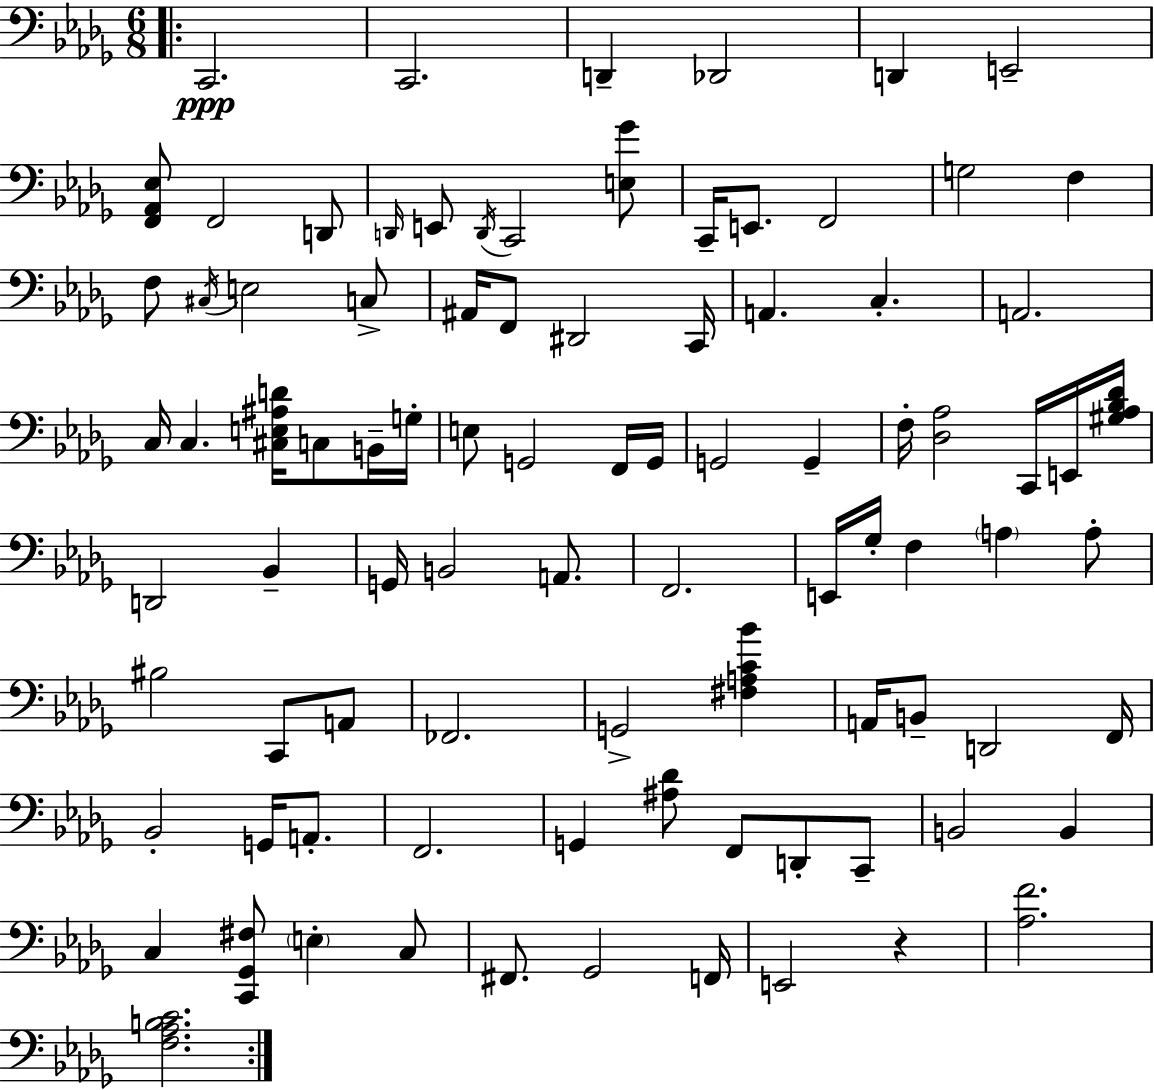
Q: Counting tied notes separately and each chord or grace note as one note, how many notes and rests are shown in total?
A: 90